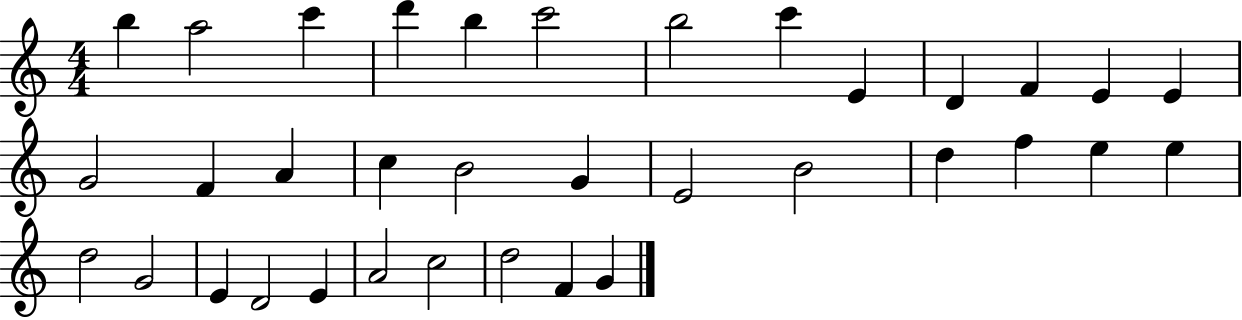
B5/q A5/h C6/q D6/q B5/q C6/h B5/h C6/q E4/q D4/q F4/q E4/q E4/q G4/h F4/q A4/q C5/q B4/h G4/q E4/h B4/h D5/q F5/q E5/q E5/q D5/h G4/h E4/q D4/h E4/q A4/h C5/h D5/h F4/q G4/q